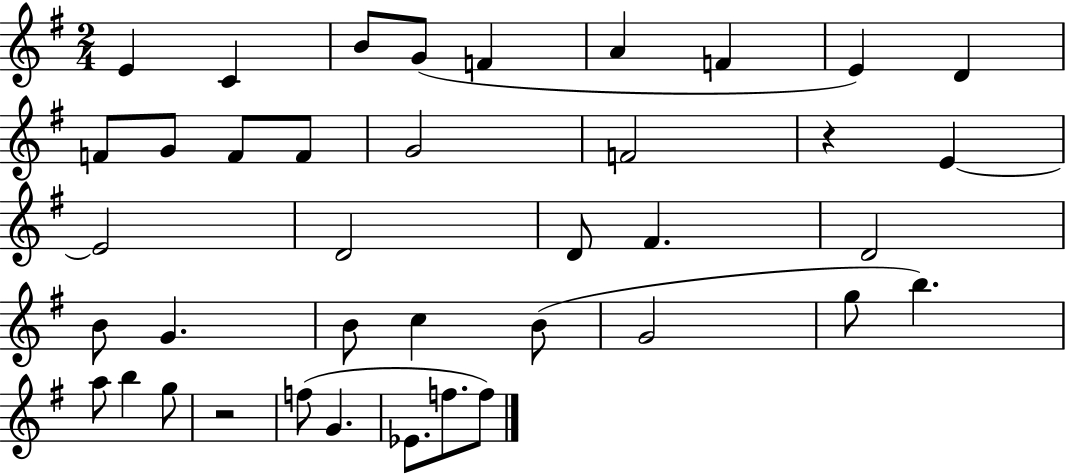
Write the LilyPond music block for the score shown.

{
  \clef treble
  \numericTimeSignature
  \time 2/4
  \key g \major
  e'4 c'4 | b'8 g'8( f'4 | a'4 f'4 | e'4) d'4 | \break f'8 g'8 f'8 f'8 | g'2 | f'2 | r4 e'4~ | \break e'2 | d'2 | d'8 fis'4. | d'2 | \break b'8 g'4. | b'8 c''4 b'8( | g'2 | g''8 b''4.) | \break a''8 b''4 g''8 | r2 | f''8( g'4. | ees'8. f''8. f''8) | \break \bar "|."
}